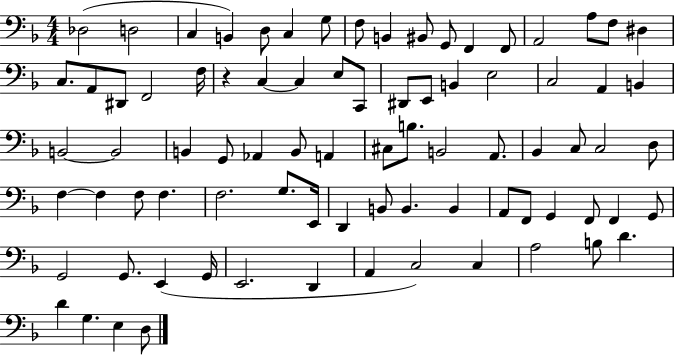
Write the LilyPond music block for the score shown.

{
  \clef bass
  \numericTimeSignature
  \time 4/4
  \key f \major
  des2( d2 | c4 b,4) d8 c4 g8 | f8 b,4 bis,8 g,8 f,4 f,8 | a,2 a8 f8 dis4 | \break c8. a,8 dis,8 f,2 f16 | r4 c4~ c4 e8 c,8 | dis,8 e,8 b,4 e2 | c2 a,4 b,4 | \break b,2~ b,2 | b,4 g,8 aes,4 b,8 a,4 | cis8 b8. b,2 a,8. | bes,4 c8 c2 d8 | \break f4~ f4 f8 f4. | f2. g8. e,16 | d,4 b,8 b,4. b,4 | a,8 f,8 g,4 f,8 f,4 g,8 | \break g,2 g,8. e,4( g,16 | e,2. d,4 | a,4 c2) c4 | a2 b8 d'4. | \break d'4 g4. e4 d8 | \bar "|."
}